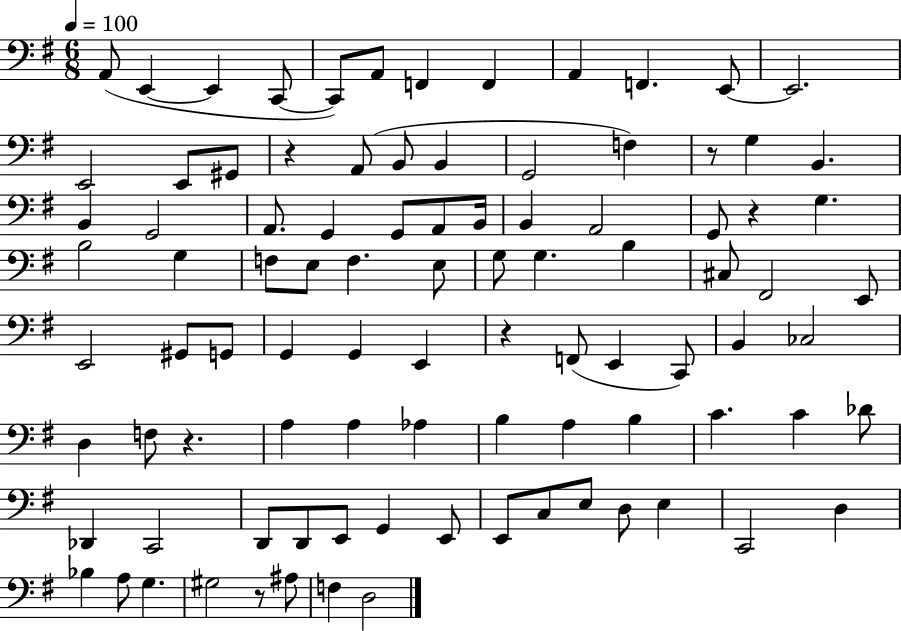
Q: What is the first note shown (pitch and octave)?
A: A2